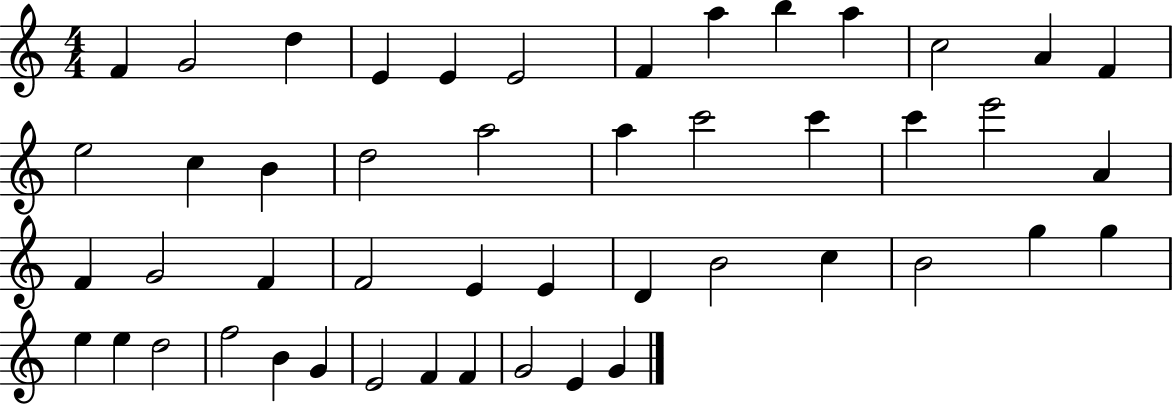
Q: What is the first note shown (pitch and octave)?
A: F4